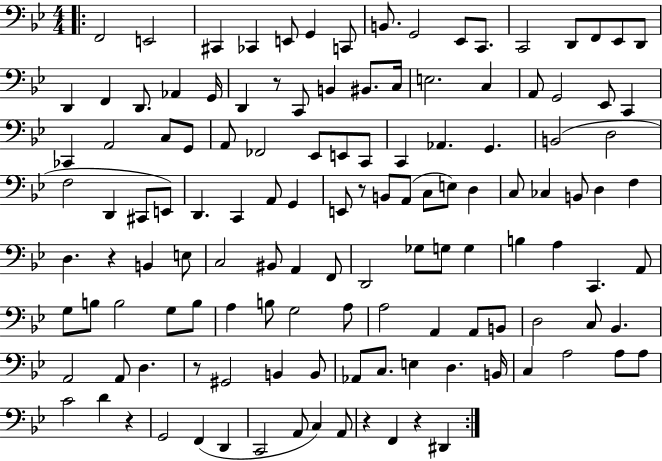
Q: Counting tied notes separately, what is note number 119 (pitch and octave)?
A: C3